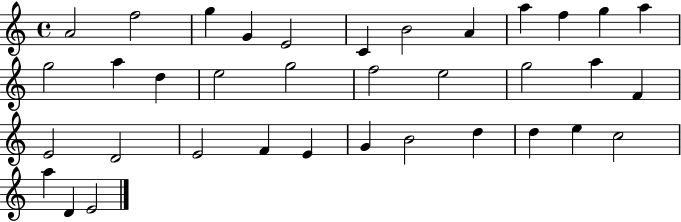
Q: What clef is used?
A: treble